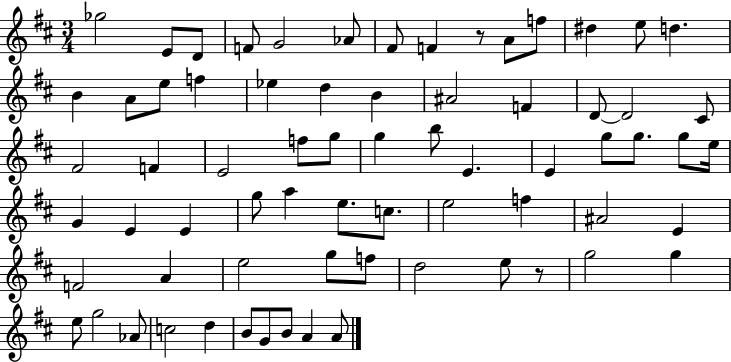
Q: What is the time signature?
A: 3/4